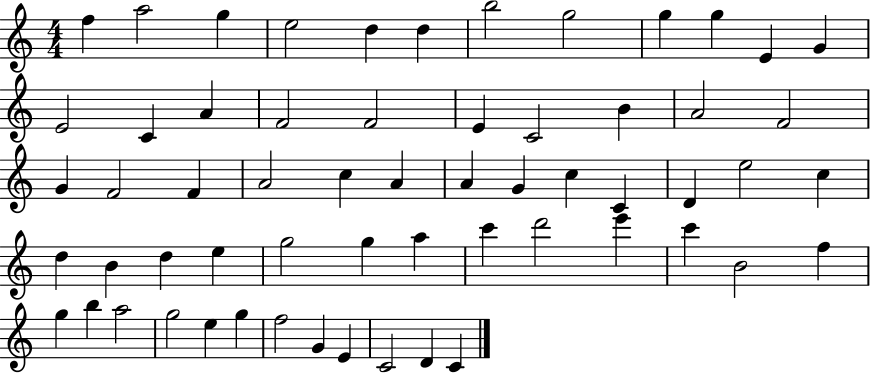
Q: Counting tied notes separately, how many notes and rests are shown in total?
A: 60